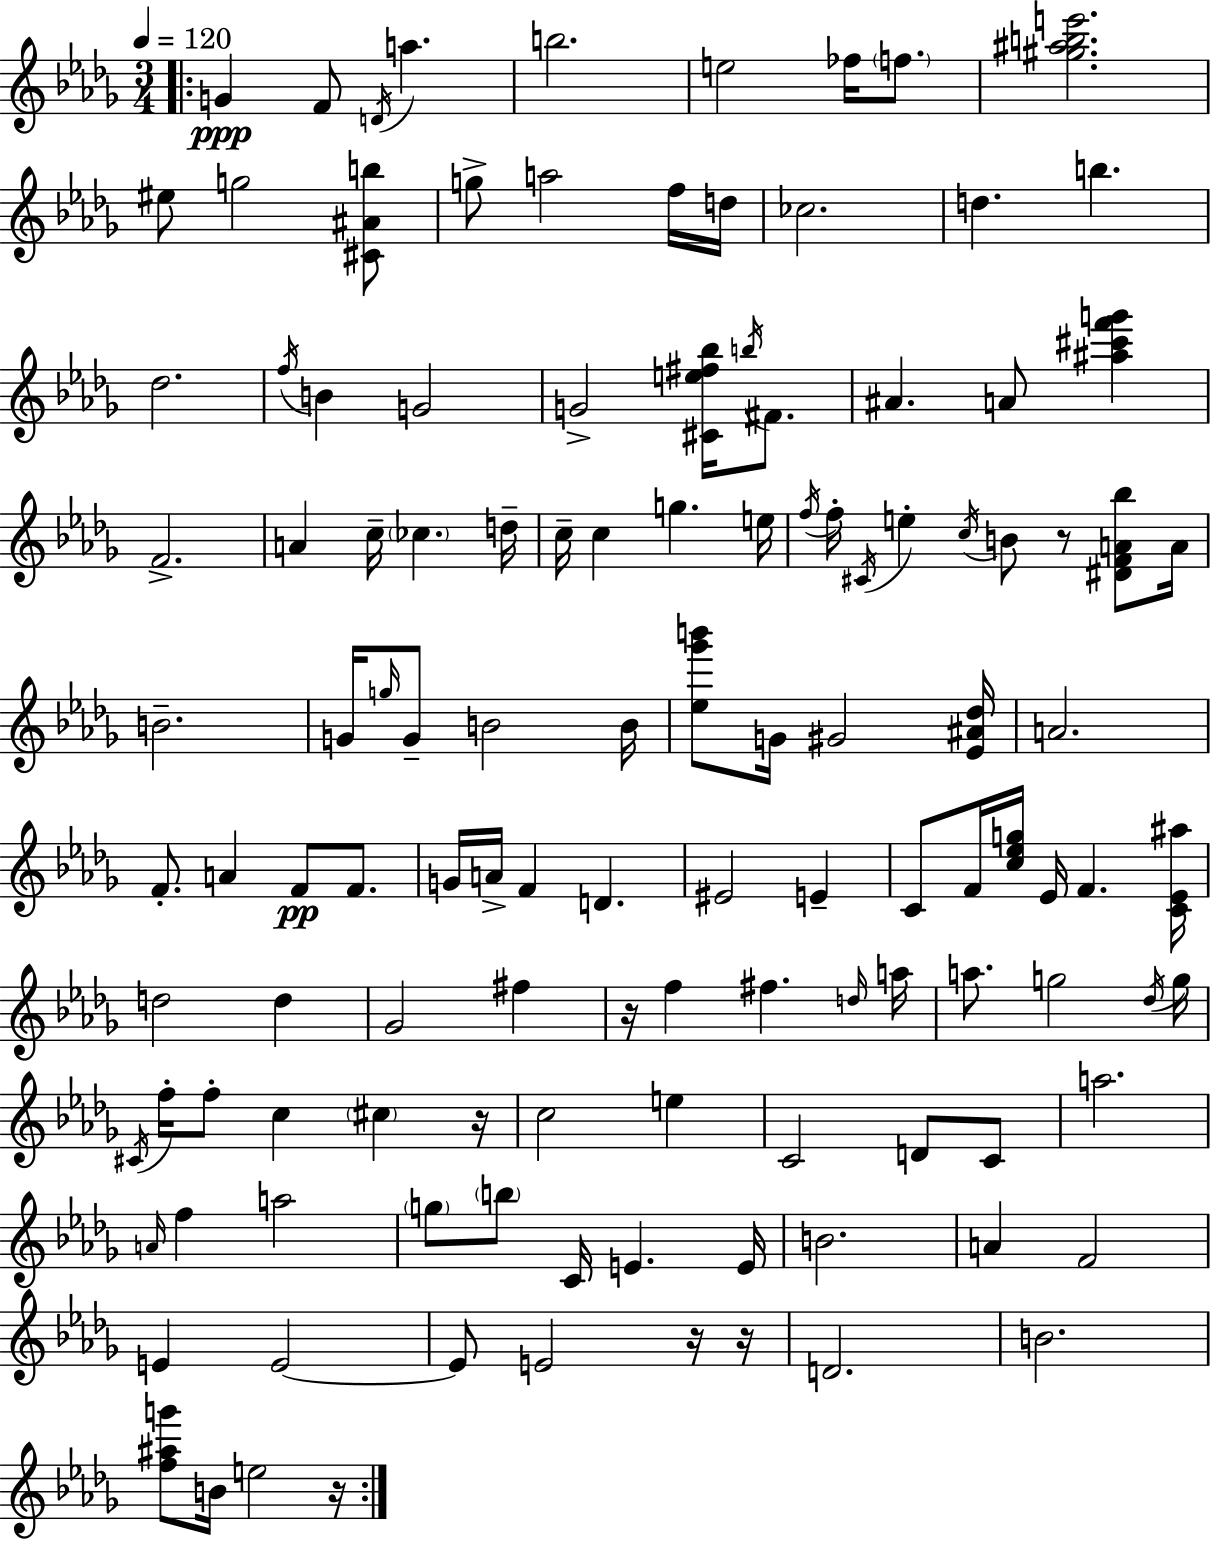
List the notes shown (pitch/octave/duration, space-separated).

G4/q F4/e {D4/s} A5/q. B5/h. E5/h Fb5/s F5/e. [G#5,A#5,B5,E6]/h. E#5/e G5/h [C#4,A#4,B5]/e G5/e A5/h F5/s D5/s Cb5/h. D5/q. B5/q. Db5/h. {F5/s} B4/q G4/h G4/h [C#4,E5,F#5,Bb5]/s {B5/s} F#4/e. A#4/q. A4/e [A#5,C#6,F6,G6]/q F4/h. A4/q C5/s Cb5/q. D5/s C5/s C5/q G5/q. E5/s {F5/s} F5/s {C#4/s} E5/q {C5/s} B4/e R/e [D#4,F4,A4,Bb5]/e A4/s B4/h. G4/s {G5/s} G4/e B4/h B4/s [Eb5,Gb6,B6]/e G4/s G#4/h [Eb4,A#4,Db5]/s A4/h. F4/e. A4/q F4/e F4/e. G4/s A4/s F4/q D4/q. E#4/h E4/q C4/e F4/s [C5,Eb5,G5]/s Eb4/s F4/q. [C4,Eb4,A#5]/s D5/h D5/q Gb4/h F#5/q R/s F5/q F#5/q. {D5/s} A5/s A5/e. G5/h {Db5/s} G5/s {C#4/s} F5/s F5/e C5/q C#5/q R/s C5/h E5/q C4/h D4/e C4/e A5/h. {A4/s} F5/q A5/h G5/e B5/e C4/s E4/q. E4/s B4/h. A4/q F4/h E4/q E4/h E4/e E4/h R/s R/s D4/h. B4/h. [F5,A#5,G6]/e B4/s E5/h R/s